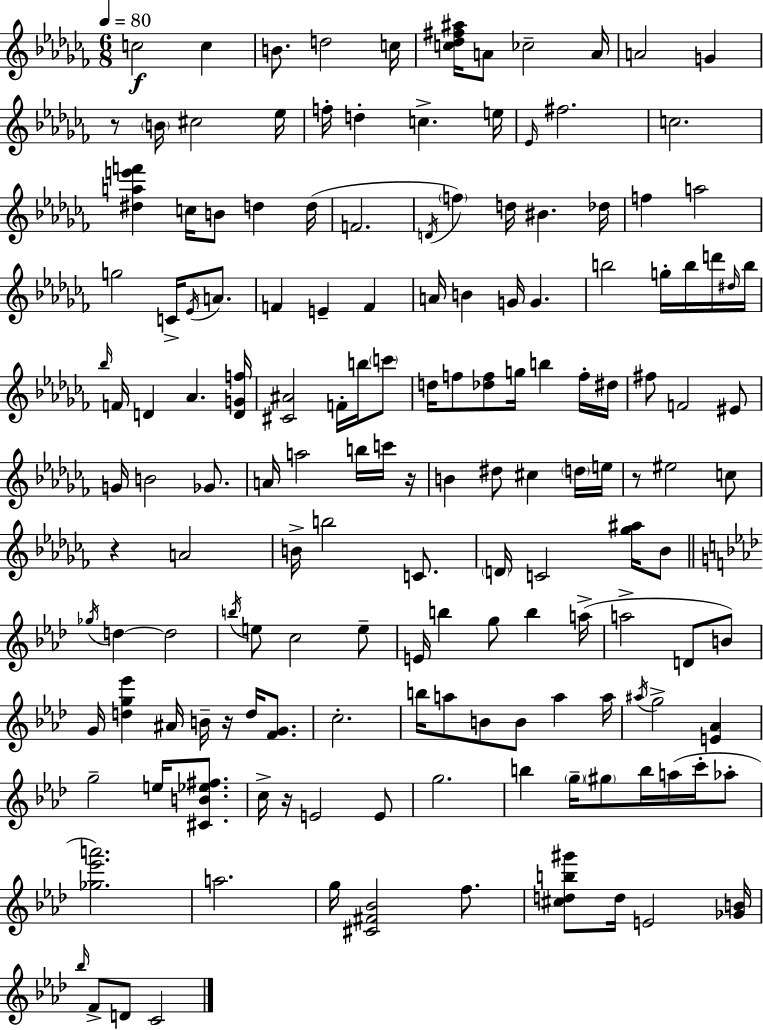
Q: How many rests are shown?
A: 6